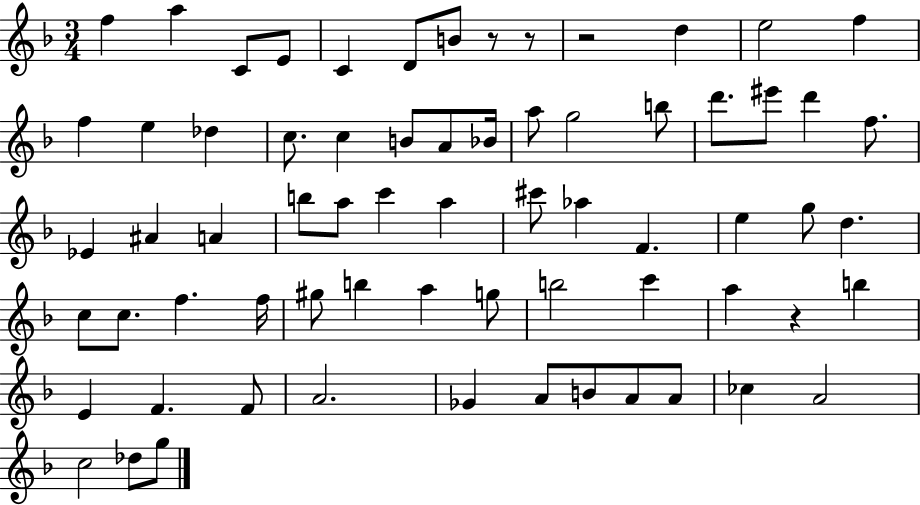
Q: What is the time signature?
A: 3/4